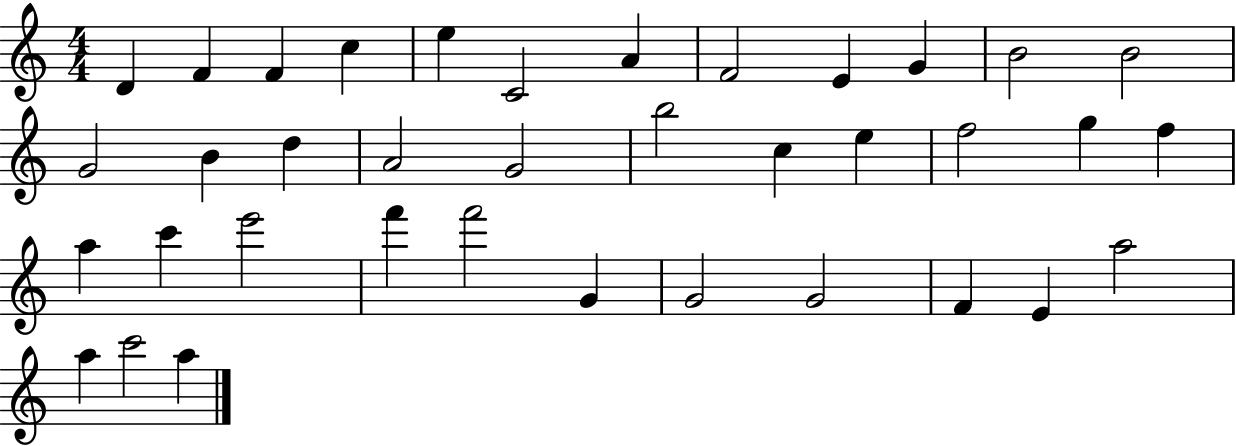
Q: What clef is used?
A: treble